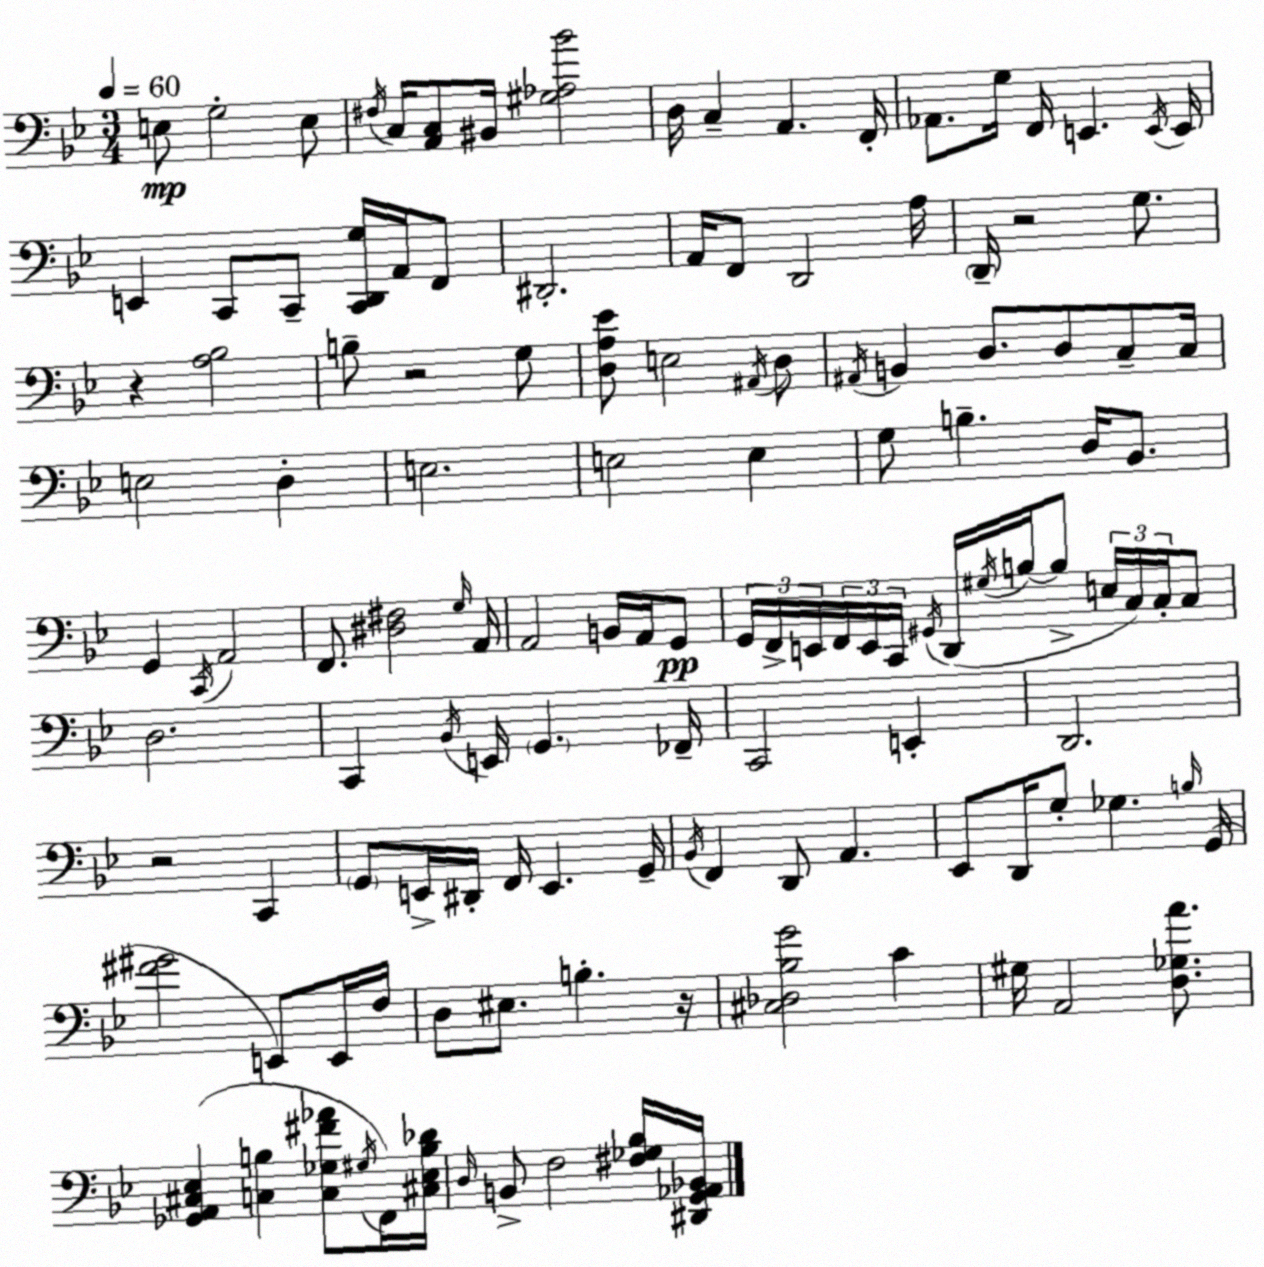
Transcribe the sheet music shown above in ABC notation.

X:1
T:
M:3/4
L:1/8
Q:1/4=60
K:Bb clef=bass
!mp!=E, .G,4 =E, | {/^F,/2} C,/2 [A,,C,] ^B,,/2 [^G,_A,_B]4 | D,/2 !tenuto!C,2 A,,3 .F,,/2 | _A,,3/2 G,/2 F,,/2 =E,,3 {/=E,,/2} =E,,/2 |
=E,,2 C,, !tenuto!C,, [C,,D,,G,]/2 A,,/2 F,, | .^D,,6 | A,,/2 F,, D,,4 A,/2 | !tenuto!D,,/2 z4 G,3/2 |
z2 [A,B,]4 | !tenuto!=B, z4 G, | [D,A,E] =E,4 {/^A,,/2} D, | {/^A,,/2} =B,,2 D,3/2 D, !tenuto!C, C,/2 |
=E,4 .D,2 | =E,6 | =E,4 =E,2 | G, !tenuto!=B,3 D,/2 _B,,3/2 |
G,,2 {/C,,/2} A,,4 | F,,3/2 [^D,^F,]4 {G,/2} A,,/2 | A,,4 =B,,/2 A,,/2 !pp!G,, | (3G,,/2 !accent!F,,/2 =E,,/2 (3F,,/2 =E,,/2 C,,/2 {/^G,,/2} (D,,/2 {/^G,/2} =B,/2- !accent!=B, (3=E,/2 C,/2) .C,/2 C, |
D,6 | C,,2 {/B,,/2} =E,,/2 G,,3 !tenuto!_F,,/2 | C,,4 .=E,,2 | D,,6 |
z4 C,,2 | G,, !accent!=E,,/2 .^D,,/2 F,,/2 =E,,3 !tenuto!G,,/2 | {/B,,/2} F,,2 D,, A,,3 | E,, D,,/2 .G, _G,3 {=B,/2} (=G,,/2 |
[^F^G]4 =E,,) =E,,/2 =F,/2 | D, ^E,3/2 .=B,3 z/2 | [^C,_D,B,G]4 =C2 | ^G,/2 A,,4 [D,_G,A]3/2 |
([_G,,A,,^C,E,]2 [=C,=B,]2 [=C,_G,^F_A] {/^G,/2} =F,,/2) [^C,E,=B,_D]/2 | {D,/2} !accent!=B,, F,4 [^F,_G,_B,]/2 [^D,,=G,,_A,,_B,,]/2 |]